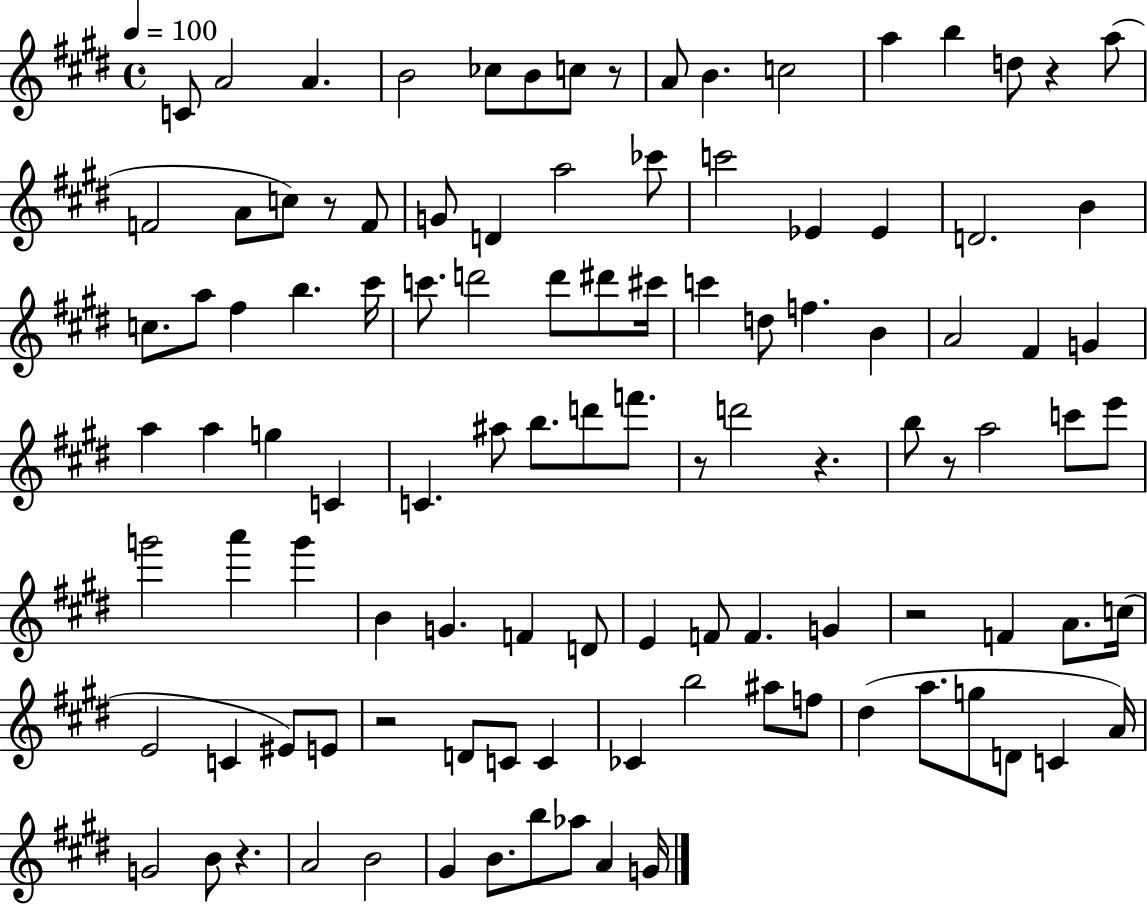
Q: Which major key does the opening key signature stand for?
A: E major